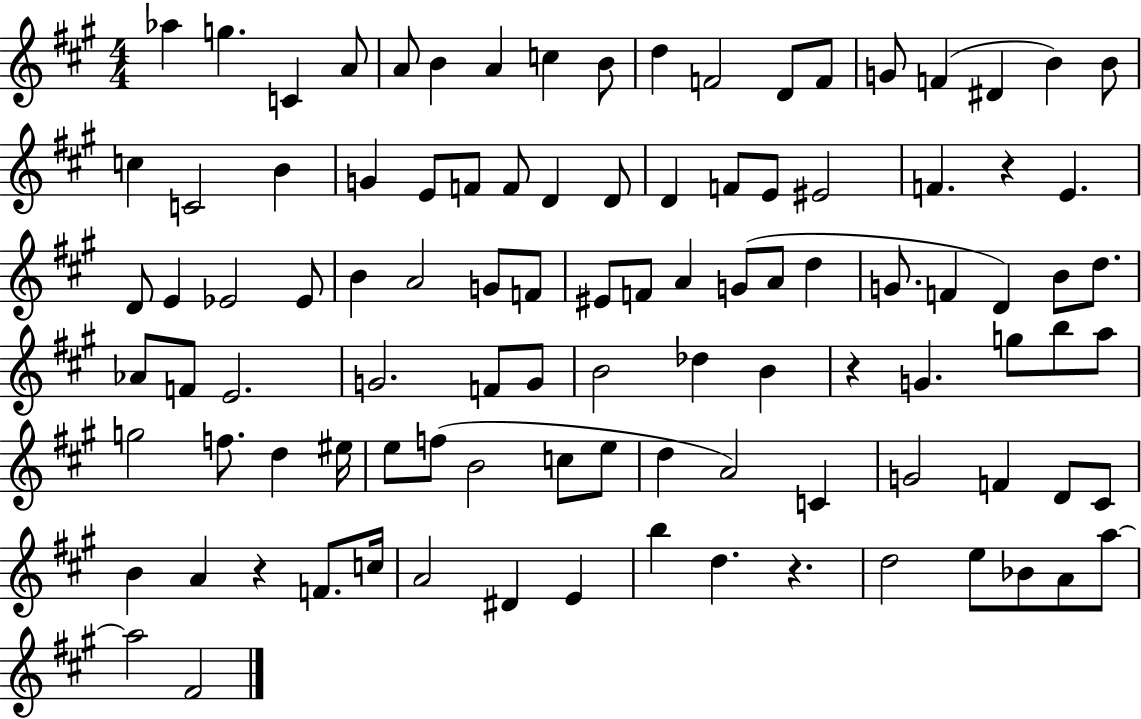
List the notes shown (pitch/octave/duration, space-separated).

Ab5/q G5/q. C4/q A4/e A4/e B4/q A4/q C5/q B4/e D5/q F4/h D4/e F4/e G4/e F4/q D#4/q B4/q B4/e C5/q C4/h B4/q G4/q E4/e F4/e F4/e D4/q D4/e D4/q F4/e E4/e E#4/h F4/q. R/q E4/q. D4/e E4/q Eb4/h Eb4/e B4/q A4/h G4/e F4/e E#4/e F4/e A4/q G4/e A4/e D5/q G4/e. F4/q D4/q B4/e D5/e. Ab4/e F4/e E4/h. G4/h. F4/e G4/e B4/h Db5/q B4/q R/q G4/q. G5/e B5/e A5/e G5/h F5/e. D5/q E#5/s E5/e F5/e B4/h C5/e E5/e D5/q A4/h C4/q G4/h F4/q D4/e C#4/e B4/q A4/q R/q F4/e. C5/s A4/h D#4/q E4/q B5/q D5/q. R/q. D5/h E5/e Bb4/e A4/e A5/e A5/h F#4/h